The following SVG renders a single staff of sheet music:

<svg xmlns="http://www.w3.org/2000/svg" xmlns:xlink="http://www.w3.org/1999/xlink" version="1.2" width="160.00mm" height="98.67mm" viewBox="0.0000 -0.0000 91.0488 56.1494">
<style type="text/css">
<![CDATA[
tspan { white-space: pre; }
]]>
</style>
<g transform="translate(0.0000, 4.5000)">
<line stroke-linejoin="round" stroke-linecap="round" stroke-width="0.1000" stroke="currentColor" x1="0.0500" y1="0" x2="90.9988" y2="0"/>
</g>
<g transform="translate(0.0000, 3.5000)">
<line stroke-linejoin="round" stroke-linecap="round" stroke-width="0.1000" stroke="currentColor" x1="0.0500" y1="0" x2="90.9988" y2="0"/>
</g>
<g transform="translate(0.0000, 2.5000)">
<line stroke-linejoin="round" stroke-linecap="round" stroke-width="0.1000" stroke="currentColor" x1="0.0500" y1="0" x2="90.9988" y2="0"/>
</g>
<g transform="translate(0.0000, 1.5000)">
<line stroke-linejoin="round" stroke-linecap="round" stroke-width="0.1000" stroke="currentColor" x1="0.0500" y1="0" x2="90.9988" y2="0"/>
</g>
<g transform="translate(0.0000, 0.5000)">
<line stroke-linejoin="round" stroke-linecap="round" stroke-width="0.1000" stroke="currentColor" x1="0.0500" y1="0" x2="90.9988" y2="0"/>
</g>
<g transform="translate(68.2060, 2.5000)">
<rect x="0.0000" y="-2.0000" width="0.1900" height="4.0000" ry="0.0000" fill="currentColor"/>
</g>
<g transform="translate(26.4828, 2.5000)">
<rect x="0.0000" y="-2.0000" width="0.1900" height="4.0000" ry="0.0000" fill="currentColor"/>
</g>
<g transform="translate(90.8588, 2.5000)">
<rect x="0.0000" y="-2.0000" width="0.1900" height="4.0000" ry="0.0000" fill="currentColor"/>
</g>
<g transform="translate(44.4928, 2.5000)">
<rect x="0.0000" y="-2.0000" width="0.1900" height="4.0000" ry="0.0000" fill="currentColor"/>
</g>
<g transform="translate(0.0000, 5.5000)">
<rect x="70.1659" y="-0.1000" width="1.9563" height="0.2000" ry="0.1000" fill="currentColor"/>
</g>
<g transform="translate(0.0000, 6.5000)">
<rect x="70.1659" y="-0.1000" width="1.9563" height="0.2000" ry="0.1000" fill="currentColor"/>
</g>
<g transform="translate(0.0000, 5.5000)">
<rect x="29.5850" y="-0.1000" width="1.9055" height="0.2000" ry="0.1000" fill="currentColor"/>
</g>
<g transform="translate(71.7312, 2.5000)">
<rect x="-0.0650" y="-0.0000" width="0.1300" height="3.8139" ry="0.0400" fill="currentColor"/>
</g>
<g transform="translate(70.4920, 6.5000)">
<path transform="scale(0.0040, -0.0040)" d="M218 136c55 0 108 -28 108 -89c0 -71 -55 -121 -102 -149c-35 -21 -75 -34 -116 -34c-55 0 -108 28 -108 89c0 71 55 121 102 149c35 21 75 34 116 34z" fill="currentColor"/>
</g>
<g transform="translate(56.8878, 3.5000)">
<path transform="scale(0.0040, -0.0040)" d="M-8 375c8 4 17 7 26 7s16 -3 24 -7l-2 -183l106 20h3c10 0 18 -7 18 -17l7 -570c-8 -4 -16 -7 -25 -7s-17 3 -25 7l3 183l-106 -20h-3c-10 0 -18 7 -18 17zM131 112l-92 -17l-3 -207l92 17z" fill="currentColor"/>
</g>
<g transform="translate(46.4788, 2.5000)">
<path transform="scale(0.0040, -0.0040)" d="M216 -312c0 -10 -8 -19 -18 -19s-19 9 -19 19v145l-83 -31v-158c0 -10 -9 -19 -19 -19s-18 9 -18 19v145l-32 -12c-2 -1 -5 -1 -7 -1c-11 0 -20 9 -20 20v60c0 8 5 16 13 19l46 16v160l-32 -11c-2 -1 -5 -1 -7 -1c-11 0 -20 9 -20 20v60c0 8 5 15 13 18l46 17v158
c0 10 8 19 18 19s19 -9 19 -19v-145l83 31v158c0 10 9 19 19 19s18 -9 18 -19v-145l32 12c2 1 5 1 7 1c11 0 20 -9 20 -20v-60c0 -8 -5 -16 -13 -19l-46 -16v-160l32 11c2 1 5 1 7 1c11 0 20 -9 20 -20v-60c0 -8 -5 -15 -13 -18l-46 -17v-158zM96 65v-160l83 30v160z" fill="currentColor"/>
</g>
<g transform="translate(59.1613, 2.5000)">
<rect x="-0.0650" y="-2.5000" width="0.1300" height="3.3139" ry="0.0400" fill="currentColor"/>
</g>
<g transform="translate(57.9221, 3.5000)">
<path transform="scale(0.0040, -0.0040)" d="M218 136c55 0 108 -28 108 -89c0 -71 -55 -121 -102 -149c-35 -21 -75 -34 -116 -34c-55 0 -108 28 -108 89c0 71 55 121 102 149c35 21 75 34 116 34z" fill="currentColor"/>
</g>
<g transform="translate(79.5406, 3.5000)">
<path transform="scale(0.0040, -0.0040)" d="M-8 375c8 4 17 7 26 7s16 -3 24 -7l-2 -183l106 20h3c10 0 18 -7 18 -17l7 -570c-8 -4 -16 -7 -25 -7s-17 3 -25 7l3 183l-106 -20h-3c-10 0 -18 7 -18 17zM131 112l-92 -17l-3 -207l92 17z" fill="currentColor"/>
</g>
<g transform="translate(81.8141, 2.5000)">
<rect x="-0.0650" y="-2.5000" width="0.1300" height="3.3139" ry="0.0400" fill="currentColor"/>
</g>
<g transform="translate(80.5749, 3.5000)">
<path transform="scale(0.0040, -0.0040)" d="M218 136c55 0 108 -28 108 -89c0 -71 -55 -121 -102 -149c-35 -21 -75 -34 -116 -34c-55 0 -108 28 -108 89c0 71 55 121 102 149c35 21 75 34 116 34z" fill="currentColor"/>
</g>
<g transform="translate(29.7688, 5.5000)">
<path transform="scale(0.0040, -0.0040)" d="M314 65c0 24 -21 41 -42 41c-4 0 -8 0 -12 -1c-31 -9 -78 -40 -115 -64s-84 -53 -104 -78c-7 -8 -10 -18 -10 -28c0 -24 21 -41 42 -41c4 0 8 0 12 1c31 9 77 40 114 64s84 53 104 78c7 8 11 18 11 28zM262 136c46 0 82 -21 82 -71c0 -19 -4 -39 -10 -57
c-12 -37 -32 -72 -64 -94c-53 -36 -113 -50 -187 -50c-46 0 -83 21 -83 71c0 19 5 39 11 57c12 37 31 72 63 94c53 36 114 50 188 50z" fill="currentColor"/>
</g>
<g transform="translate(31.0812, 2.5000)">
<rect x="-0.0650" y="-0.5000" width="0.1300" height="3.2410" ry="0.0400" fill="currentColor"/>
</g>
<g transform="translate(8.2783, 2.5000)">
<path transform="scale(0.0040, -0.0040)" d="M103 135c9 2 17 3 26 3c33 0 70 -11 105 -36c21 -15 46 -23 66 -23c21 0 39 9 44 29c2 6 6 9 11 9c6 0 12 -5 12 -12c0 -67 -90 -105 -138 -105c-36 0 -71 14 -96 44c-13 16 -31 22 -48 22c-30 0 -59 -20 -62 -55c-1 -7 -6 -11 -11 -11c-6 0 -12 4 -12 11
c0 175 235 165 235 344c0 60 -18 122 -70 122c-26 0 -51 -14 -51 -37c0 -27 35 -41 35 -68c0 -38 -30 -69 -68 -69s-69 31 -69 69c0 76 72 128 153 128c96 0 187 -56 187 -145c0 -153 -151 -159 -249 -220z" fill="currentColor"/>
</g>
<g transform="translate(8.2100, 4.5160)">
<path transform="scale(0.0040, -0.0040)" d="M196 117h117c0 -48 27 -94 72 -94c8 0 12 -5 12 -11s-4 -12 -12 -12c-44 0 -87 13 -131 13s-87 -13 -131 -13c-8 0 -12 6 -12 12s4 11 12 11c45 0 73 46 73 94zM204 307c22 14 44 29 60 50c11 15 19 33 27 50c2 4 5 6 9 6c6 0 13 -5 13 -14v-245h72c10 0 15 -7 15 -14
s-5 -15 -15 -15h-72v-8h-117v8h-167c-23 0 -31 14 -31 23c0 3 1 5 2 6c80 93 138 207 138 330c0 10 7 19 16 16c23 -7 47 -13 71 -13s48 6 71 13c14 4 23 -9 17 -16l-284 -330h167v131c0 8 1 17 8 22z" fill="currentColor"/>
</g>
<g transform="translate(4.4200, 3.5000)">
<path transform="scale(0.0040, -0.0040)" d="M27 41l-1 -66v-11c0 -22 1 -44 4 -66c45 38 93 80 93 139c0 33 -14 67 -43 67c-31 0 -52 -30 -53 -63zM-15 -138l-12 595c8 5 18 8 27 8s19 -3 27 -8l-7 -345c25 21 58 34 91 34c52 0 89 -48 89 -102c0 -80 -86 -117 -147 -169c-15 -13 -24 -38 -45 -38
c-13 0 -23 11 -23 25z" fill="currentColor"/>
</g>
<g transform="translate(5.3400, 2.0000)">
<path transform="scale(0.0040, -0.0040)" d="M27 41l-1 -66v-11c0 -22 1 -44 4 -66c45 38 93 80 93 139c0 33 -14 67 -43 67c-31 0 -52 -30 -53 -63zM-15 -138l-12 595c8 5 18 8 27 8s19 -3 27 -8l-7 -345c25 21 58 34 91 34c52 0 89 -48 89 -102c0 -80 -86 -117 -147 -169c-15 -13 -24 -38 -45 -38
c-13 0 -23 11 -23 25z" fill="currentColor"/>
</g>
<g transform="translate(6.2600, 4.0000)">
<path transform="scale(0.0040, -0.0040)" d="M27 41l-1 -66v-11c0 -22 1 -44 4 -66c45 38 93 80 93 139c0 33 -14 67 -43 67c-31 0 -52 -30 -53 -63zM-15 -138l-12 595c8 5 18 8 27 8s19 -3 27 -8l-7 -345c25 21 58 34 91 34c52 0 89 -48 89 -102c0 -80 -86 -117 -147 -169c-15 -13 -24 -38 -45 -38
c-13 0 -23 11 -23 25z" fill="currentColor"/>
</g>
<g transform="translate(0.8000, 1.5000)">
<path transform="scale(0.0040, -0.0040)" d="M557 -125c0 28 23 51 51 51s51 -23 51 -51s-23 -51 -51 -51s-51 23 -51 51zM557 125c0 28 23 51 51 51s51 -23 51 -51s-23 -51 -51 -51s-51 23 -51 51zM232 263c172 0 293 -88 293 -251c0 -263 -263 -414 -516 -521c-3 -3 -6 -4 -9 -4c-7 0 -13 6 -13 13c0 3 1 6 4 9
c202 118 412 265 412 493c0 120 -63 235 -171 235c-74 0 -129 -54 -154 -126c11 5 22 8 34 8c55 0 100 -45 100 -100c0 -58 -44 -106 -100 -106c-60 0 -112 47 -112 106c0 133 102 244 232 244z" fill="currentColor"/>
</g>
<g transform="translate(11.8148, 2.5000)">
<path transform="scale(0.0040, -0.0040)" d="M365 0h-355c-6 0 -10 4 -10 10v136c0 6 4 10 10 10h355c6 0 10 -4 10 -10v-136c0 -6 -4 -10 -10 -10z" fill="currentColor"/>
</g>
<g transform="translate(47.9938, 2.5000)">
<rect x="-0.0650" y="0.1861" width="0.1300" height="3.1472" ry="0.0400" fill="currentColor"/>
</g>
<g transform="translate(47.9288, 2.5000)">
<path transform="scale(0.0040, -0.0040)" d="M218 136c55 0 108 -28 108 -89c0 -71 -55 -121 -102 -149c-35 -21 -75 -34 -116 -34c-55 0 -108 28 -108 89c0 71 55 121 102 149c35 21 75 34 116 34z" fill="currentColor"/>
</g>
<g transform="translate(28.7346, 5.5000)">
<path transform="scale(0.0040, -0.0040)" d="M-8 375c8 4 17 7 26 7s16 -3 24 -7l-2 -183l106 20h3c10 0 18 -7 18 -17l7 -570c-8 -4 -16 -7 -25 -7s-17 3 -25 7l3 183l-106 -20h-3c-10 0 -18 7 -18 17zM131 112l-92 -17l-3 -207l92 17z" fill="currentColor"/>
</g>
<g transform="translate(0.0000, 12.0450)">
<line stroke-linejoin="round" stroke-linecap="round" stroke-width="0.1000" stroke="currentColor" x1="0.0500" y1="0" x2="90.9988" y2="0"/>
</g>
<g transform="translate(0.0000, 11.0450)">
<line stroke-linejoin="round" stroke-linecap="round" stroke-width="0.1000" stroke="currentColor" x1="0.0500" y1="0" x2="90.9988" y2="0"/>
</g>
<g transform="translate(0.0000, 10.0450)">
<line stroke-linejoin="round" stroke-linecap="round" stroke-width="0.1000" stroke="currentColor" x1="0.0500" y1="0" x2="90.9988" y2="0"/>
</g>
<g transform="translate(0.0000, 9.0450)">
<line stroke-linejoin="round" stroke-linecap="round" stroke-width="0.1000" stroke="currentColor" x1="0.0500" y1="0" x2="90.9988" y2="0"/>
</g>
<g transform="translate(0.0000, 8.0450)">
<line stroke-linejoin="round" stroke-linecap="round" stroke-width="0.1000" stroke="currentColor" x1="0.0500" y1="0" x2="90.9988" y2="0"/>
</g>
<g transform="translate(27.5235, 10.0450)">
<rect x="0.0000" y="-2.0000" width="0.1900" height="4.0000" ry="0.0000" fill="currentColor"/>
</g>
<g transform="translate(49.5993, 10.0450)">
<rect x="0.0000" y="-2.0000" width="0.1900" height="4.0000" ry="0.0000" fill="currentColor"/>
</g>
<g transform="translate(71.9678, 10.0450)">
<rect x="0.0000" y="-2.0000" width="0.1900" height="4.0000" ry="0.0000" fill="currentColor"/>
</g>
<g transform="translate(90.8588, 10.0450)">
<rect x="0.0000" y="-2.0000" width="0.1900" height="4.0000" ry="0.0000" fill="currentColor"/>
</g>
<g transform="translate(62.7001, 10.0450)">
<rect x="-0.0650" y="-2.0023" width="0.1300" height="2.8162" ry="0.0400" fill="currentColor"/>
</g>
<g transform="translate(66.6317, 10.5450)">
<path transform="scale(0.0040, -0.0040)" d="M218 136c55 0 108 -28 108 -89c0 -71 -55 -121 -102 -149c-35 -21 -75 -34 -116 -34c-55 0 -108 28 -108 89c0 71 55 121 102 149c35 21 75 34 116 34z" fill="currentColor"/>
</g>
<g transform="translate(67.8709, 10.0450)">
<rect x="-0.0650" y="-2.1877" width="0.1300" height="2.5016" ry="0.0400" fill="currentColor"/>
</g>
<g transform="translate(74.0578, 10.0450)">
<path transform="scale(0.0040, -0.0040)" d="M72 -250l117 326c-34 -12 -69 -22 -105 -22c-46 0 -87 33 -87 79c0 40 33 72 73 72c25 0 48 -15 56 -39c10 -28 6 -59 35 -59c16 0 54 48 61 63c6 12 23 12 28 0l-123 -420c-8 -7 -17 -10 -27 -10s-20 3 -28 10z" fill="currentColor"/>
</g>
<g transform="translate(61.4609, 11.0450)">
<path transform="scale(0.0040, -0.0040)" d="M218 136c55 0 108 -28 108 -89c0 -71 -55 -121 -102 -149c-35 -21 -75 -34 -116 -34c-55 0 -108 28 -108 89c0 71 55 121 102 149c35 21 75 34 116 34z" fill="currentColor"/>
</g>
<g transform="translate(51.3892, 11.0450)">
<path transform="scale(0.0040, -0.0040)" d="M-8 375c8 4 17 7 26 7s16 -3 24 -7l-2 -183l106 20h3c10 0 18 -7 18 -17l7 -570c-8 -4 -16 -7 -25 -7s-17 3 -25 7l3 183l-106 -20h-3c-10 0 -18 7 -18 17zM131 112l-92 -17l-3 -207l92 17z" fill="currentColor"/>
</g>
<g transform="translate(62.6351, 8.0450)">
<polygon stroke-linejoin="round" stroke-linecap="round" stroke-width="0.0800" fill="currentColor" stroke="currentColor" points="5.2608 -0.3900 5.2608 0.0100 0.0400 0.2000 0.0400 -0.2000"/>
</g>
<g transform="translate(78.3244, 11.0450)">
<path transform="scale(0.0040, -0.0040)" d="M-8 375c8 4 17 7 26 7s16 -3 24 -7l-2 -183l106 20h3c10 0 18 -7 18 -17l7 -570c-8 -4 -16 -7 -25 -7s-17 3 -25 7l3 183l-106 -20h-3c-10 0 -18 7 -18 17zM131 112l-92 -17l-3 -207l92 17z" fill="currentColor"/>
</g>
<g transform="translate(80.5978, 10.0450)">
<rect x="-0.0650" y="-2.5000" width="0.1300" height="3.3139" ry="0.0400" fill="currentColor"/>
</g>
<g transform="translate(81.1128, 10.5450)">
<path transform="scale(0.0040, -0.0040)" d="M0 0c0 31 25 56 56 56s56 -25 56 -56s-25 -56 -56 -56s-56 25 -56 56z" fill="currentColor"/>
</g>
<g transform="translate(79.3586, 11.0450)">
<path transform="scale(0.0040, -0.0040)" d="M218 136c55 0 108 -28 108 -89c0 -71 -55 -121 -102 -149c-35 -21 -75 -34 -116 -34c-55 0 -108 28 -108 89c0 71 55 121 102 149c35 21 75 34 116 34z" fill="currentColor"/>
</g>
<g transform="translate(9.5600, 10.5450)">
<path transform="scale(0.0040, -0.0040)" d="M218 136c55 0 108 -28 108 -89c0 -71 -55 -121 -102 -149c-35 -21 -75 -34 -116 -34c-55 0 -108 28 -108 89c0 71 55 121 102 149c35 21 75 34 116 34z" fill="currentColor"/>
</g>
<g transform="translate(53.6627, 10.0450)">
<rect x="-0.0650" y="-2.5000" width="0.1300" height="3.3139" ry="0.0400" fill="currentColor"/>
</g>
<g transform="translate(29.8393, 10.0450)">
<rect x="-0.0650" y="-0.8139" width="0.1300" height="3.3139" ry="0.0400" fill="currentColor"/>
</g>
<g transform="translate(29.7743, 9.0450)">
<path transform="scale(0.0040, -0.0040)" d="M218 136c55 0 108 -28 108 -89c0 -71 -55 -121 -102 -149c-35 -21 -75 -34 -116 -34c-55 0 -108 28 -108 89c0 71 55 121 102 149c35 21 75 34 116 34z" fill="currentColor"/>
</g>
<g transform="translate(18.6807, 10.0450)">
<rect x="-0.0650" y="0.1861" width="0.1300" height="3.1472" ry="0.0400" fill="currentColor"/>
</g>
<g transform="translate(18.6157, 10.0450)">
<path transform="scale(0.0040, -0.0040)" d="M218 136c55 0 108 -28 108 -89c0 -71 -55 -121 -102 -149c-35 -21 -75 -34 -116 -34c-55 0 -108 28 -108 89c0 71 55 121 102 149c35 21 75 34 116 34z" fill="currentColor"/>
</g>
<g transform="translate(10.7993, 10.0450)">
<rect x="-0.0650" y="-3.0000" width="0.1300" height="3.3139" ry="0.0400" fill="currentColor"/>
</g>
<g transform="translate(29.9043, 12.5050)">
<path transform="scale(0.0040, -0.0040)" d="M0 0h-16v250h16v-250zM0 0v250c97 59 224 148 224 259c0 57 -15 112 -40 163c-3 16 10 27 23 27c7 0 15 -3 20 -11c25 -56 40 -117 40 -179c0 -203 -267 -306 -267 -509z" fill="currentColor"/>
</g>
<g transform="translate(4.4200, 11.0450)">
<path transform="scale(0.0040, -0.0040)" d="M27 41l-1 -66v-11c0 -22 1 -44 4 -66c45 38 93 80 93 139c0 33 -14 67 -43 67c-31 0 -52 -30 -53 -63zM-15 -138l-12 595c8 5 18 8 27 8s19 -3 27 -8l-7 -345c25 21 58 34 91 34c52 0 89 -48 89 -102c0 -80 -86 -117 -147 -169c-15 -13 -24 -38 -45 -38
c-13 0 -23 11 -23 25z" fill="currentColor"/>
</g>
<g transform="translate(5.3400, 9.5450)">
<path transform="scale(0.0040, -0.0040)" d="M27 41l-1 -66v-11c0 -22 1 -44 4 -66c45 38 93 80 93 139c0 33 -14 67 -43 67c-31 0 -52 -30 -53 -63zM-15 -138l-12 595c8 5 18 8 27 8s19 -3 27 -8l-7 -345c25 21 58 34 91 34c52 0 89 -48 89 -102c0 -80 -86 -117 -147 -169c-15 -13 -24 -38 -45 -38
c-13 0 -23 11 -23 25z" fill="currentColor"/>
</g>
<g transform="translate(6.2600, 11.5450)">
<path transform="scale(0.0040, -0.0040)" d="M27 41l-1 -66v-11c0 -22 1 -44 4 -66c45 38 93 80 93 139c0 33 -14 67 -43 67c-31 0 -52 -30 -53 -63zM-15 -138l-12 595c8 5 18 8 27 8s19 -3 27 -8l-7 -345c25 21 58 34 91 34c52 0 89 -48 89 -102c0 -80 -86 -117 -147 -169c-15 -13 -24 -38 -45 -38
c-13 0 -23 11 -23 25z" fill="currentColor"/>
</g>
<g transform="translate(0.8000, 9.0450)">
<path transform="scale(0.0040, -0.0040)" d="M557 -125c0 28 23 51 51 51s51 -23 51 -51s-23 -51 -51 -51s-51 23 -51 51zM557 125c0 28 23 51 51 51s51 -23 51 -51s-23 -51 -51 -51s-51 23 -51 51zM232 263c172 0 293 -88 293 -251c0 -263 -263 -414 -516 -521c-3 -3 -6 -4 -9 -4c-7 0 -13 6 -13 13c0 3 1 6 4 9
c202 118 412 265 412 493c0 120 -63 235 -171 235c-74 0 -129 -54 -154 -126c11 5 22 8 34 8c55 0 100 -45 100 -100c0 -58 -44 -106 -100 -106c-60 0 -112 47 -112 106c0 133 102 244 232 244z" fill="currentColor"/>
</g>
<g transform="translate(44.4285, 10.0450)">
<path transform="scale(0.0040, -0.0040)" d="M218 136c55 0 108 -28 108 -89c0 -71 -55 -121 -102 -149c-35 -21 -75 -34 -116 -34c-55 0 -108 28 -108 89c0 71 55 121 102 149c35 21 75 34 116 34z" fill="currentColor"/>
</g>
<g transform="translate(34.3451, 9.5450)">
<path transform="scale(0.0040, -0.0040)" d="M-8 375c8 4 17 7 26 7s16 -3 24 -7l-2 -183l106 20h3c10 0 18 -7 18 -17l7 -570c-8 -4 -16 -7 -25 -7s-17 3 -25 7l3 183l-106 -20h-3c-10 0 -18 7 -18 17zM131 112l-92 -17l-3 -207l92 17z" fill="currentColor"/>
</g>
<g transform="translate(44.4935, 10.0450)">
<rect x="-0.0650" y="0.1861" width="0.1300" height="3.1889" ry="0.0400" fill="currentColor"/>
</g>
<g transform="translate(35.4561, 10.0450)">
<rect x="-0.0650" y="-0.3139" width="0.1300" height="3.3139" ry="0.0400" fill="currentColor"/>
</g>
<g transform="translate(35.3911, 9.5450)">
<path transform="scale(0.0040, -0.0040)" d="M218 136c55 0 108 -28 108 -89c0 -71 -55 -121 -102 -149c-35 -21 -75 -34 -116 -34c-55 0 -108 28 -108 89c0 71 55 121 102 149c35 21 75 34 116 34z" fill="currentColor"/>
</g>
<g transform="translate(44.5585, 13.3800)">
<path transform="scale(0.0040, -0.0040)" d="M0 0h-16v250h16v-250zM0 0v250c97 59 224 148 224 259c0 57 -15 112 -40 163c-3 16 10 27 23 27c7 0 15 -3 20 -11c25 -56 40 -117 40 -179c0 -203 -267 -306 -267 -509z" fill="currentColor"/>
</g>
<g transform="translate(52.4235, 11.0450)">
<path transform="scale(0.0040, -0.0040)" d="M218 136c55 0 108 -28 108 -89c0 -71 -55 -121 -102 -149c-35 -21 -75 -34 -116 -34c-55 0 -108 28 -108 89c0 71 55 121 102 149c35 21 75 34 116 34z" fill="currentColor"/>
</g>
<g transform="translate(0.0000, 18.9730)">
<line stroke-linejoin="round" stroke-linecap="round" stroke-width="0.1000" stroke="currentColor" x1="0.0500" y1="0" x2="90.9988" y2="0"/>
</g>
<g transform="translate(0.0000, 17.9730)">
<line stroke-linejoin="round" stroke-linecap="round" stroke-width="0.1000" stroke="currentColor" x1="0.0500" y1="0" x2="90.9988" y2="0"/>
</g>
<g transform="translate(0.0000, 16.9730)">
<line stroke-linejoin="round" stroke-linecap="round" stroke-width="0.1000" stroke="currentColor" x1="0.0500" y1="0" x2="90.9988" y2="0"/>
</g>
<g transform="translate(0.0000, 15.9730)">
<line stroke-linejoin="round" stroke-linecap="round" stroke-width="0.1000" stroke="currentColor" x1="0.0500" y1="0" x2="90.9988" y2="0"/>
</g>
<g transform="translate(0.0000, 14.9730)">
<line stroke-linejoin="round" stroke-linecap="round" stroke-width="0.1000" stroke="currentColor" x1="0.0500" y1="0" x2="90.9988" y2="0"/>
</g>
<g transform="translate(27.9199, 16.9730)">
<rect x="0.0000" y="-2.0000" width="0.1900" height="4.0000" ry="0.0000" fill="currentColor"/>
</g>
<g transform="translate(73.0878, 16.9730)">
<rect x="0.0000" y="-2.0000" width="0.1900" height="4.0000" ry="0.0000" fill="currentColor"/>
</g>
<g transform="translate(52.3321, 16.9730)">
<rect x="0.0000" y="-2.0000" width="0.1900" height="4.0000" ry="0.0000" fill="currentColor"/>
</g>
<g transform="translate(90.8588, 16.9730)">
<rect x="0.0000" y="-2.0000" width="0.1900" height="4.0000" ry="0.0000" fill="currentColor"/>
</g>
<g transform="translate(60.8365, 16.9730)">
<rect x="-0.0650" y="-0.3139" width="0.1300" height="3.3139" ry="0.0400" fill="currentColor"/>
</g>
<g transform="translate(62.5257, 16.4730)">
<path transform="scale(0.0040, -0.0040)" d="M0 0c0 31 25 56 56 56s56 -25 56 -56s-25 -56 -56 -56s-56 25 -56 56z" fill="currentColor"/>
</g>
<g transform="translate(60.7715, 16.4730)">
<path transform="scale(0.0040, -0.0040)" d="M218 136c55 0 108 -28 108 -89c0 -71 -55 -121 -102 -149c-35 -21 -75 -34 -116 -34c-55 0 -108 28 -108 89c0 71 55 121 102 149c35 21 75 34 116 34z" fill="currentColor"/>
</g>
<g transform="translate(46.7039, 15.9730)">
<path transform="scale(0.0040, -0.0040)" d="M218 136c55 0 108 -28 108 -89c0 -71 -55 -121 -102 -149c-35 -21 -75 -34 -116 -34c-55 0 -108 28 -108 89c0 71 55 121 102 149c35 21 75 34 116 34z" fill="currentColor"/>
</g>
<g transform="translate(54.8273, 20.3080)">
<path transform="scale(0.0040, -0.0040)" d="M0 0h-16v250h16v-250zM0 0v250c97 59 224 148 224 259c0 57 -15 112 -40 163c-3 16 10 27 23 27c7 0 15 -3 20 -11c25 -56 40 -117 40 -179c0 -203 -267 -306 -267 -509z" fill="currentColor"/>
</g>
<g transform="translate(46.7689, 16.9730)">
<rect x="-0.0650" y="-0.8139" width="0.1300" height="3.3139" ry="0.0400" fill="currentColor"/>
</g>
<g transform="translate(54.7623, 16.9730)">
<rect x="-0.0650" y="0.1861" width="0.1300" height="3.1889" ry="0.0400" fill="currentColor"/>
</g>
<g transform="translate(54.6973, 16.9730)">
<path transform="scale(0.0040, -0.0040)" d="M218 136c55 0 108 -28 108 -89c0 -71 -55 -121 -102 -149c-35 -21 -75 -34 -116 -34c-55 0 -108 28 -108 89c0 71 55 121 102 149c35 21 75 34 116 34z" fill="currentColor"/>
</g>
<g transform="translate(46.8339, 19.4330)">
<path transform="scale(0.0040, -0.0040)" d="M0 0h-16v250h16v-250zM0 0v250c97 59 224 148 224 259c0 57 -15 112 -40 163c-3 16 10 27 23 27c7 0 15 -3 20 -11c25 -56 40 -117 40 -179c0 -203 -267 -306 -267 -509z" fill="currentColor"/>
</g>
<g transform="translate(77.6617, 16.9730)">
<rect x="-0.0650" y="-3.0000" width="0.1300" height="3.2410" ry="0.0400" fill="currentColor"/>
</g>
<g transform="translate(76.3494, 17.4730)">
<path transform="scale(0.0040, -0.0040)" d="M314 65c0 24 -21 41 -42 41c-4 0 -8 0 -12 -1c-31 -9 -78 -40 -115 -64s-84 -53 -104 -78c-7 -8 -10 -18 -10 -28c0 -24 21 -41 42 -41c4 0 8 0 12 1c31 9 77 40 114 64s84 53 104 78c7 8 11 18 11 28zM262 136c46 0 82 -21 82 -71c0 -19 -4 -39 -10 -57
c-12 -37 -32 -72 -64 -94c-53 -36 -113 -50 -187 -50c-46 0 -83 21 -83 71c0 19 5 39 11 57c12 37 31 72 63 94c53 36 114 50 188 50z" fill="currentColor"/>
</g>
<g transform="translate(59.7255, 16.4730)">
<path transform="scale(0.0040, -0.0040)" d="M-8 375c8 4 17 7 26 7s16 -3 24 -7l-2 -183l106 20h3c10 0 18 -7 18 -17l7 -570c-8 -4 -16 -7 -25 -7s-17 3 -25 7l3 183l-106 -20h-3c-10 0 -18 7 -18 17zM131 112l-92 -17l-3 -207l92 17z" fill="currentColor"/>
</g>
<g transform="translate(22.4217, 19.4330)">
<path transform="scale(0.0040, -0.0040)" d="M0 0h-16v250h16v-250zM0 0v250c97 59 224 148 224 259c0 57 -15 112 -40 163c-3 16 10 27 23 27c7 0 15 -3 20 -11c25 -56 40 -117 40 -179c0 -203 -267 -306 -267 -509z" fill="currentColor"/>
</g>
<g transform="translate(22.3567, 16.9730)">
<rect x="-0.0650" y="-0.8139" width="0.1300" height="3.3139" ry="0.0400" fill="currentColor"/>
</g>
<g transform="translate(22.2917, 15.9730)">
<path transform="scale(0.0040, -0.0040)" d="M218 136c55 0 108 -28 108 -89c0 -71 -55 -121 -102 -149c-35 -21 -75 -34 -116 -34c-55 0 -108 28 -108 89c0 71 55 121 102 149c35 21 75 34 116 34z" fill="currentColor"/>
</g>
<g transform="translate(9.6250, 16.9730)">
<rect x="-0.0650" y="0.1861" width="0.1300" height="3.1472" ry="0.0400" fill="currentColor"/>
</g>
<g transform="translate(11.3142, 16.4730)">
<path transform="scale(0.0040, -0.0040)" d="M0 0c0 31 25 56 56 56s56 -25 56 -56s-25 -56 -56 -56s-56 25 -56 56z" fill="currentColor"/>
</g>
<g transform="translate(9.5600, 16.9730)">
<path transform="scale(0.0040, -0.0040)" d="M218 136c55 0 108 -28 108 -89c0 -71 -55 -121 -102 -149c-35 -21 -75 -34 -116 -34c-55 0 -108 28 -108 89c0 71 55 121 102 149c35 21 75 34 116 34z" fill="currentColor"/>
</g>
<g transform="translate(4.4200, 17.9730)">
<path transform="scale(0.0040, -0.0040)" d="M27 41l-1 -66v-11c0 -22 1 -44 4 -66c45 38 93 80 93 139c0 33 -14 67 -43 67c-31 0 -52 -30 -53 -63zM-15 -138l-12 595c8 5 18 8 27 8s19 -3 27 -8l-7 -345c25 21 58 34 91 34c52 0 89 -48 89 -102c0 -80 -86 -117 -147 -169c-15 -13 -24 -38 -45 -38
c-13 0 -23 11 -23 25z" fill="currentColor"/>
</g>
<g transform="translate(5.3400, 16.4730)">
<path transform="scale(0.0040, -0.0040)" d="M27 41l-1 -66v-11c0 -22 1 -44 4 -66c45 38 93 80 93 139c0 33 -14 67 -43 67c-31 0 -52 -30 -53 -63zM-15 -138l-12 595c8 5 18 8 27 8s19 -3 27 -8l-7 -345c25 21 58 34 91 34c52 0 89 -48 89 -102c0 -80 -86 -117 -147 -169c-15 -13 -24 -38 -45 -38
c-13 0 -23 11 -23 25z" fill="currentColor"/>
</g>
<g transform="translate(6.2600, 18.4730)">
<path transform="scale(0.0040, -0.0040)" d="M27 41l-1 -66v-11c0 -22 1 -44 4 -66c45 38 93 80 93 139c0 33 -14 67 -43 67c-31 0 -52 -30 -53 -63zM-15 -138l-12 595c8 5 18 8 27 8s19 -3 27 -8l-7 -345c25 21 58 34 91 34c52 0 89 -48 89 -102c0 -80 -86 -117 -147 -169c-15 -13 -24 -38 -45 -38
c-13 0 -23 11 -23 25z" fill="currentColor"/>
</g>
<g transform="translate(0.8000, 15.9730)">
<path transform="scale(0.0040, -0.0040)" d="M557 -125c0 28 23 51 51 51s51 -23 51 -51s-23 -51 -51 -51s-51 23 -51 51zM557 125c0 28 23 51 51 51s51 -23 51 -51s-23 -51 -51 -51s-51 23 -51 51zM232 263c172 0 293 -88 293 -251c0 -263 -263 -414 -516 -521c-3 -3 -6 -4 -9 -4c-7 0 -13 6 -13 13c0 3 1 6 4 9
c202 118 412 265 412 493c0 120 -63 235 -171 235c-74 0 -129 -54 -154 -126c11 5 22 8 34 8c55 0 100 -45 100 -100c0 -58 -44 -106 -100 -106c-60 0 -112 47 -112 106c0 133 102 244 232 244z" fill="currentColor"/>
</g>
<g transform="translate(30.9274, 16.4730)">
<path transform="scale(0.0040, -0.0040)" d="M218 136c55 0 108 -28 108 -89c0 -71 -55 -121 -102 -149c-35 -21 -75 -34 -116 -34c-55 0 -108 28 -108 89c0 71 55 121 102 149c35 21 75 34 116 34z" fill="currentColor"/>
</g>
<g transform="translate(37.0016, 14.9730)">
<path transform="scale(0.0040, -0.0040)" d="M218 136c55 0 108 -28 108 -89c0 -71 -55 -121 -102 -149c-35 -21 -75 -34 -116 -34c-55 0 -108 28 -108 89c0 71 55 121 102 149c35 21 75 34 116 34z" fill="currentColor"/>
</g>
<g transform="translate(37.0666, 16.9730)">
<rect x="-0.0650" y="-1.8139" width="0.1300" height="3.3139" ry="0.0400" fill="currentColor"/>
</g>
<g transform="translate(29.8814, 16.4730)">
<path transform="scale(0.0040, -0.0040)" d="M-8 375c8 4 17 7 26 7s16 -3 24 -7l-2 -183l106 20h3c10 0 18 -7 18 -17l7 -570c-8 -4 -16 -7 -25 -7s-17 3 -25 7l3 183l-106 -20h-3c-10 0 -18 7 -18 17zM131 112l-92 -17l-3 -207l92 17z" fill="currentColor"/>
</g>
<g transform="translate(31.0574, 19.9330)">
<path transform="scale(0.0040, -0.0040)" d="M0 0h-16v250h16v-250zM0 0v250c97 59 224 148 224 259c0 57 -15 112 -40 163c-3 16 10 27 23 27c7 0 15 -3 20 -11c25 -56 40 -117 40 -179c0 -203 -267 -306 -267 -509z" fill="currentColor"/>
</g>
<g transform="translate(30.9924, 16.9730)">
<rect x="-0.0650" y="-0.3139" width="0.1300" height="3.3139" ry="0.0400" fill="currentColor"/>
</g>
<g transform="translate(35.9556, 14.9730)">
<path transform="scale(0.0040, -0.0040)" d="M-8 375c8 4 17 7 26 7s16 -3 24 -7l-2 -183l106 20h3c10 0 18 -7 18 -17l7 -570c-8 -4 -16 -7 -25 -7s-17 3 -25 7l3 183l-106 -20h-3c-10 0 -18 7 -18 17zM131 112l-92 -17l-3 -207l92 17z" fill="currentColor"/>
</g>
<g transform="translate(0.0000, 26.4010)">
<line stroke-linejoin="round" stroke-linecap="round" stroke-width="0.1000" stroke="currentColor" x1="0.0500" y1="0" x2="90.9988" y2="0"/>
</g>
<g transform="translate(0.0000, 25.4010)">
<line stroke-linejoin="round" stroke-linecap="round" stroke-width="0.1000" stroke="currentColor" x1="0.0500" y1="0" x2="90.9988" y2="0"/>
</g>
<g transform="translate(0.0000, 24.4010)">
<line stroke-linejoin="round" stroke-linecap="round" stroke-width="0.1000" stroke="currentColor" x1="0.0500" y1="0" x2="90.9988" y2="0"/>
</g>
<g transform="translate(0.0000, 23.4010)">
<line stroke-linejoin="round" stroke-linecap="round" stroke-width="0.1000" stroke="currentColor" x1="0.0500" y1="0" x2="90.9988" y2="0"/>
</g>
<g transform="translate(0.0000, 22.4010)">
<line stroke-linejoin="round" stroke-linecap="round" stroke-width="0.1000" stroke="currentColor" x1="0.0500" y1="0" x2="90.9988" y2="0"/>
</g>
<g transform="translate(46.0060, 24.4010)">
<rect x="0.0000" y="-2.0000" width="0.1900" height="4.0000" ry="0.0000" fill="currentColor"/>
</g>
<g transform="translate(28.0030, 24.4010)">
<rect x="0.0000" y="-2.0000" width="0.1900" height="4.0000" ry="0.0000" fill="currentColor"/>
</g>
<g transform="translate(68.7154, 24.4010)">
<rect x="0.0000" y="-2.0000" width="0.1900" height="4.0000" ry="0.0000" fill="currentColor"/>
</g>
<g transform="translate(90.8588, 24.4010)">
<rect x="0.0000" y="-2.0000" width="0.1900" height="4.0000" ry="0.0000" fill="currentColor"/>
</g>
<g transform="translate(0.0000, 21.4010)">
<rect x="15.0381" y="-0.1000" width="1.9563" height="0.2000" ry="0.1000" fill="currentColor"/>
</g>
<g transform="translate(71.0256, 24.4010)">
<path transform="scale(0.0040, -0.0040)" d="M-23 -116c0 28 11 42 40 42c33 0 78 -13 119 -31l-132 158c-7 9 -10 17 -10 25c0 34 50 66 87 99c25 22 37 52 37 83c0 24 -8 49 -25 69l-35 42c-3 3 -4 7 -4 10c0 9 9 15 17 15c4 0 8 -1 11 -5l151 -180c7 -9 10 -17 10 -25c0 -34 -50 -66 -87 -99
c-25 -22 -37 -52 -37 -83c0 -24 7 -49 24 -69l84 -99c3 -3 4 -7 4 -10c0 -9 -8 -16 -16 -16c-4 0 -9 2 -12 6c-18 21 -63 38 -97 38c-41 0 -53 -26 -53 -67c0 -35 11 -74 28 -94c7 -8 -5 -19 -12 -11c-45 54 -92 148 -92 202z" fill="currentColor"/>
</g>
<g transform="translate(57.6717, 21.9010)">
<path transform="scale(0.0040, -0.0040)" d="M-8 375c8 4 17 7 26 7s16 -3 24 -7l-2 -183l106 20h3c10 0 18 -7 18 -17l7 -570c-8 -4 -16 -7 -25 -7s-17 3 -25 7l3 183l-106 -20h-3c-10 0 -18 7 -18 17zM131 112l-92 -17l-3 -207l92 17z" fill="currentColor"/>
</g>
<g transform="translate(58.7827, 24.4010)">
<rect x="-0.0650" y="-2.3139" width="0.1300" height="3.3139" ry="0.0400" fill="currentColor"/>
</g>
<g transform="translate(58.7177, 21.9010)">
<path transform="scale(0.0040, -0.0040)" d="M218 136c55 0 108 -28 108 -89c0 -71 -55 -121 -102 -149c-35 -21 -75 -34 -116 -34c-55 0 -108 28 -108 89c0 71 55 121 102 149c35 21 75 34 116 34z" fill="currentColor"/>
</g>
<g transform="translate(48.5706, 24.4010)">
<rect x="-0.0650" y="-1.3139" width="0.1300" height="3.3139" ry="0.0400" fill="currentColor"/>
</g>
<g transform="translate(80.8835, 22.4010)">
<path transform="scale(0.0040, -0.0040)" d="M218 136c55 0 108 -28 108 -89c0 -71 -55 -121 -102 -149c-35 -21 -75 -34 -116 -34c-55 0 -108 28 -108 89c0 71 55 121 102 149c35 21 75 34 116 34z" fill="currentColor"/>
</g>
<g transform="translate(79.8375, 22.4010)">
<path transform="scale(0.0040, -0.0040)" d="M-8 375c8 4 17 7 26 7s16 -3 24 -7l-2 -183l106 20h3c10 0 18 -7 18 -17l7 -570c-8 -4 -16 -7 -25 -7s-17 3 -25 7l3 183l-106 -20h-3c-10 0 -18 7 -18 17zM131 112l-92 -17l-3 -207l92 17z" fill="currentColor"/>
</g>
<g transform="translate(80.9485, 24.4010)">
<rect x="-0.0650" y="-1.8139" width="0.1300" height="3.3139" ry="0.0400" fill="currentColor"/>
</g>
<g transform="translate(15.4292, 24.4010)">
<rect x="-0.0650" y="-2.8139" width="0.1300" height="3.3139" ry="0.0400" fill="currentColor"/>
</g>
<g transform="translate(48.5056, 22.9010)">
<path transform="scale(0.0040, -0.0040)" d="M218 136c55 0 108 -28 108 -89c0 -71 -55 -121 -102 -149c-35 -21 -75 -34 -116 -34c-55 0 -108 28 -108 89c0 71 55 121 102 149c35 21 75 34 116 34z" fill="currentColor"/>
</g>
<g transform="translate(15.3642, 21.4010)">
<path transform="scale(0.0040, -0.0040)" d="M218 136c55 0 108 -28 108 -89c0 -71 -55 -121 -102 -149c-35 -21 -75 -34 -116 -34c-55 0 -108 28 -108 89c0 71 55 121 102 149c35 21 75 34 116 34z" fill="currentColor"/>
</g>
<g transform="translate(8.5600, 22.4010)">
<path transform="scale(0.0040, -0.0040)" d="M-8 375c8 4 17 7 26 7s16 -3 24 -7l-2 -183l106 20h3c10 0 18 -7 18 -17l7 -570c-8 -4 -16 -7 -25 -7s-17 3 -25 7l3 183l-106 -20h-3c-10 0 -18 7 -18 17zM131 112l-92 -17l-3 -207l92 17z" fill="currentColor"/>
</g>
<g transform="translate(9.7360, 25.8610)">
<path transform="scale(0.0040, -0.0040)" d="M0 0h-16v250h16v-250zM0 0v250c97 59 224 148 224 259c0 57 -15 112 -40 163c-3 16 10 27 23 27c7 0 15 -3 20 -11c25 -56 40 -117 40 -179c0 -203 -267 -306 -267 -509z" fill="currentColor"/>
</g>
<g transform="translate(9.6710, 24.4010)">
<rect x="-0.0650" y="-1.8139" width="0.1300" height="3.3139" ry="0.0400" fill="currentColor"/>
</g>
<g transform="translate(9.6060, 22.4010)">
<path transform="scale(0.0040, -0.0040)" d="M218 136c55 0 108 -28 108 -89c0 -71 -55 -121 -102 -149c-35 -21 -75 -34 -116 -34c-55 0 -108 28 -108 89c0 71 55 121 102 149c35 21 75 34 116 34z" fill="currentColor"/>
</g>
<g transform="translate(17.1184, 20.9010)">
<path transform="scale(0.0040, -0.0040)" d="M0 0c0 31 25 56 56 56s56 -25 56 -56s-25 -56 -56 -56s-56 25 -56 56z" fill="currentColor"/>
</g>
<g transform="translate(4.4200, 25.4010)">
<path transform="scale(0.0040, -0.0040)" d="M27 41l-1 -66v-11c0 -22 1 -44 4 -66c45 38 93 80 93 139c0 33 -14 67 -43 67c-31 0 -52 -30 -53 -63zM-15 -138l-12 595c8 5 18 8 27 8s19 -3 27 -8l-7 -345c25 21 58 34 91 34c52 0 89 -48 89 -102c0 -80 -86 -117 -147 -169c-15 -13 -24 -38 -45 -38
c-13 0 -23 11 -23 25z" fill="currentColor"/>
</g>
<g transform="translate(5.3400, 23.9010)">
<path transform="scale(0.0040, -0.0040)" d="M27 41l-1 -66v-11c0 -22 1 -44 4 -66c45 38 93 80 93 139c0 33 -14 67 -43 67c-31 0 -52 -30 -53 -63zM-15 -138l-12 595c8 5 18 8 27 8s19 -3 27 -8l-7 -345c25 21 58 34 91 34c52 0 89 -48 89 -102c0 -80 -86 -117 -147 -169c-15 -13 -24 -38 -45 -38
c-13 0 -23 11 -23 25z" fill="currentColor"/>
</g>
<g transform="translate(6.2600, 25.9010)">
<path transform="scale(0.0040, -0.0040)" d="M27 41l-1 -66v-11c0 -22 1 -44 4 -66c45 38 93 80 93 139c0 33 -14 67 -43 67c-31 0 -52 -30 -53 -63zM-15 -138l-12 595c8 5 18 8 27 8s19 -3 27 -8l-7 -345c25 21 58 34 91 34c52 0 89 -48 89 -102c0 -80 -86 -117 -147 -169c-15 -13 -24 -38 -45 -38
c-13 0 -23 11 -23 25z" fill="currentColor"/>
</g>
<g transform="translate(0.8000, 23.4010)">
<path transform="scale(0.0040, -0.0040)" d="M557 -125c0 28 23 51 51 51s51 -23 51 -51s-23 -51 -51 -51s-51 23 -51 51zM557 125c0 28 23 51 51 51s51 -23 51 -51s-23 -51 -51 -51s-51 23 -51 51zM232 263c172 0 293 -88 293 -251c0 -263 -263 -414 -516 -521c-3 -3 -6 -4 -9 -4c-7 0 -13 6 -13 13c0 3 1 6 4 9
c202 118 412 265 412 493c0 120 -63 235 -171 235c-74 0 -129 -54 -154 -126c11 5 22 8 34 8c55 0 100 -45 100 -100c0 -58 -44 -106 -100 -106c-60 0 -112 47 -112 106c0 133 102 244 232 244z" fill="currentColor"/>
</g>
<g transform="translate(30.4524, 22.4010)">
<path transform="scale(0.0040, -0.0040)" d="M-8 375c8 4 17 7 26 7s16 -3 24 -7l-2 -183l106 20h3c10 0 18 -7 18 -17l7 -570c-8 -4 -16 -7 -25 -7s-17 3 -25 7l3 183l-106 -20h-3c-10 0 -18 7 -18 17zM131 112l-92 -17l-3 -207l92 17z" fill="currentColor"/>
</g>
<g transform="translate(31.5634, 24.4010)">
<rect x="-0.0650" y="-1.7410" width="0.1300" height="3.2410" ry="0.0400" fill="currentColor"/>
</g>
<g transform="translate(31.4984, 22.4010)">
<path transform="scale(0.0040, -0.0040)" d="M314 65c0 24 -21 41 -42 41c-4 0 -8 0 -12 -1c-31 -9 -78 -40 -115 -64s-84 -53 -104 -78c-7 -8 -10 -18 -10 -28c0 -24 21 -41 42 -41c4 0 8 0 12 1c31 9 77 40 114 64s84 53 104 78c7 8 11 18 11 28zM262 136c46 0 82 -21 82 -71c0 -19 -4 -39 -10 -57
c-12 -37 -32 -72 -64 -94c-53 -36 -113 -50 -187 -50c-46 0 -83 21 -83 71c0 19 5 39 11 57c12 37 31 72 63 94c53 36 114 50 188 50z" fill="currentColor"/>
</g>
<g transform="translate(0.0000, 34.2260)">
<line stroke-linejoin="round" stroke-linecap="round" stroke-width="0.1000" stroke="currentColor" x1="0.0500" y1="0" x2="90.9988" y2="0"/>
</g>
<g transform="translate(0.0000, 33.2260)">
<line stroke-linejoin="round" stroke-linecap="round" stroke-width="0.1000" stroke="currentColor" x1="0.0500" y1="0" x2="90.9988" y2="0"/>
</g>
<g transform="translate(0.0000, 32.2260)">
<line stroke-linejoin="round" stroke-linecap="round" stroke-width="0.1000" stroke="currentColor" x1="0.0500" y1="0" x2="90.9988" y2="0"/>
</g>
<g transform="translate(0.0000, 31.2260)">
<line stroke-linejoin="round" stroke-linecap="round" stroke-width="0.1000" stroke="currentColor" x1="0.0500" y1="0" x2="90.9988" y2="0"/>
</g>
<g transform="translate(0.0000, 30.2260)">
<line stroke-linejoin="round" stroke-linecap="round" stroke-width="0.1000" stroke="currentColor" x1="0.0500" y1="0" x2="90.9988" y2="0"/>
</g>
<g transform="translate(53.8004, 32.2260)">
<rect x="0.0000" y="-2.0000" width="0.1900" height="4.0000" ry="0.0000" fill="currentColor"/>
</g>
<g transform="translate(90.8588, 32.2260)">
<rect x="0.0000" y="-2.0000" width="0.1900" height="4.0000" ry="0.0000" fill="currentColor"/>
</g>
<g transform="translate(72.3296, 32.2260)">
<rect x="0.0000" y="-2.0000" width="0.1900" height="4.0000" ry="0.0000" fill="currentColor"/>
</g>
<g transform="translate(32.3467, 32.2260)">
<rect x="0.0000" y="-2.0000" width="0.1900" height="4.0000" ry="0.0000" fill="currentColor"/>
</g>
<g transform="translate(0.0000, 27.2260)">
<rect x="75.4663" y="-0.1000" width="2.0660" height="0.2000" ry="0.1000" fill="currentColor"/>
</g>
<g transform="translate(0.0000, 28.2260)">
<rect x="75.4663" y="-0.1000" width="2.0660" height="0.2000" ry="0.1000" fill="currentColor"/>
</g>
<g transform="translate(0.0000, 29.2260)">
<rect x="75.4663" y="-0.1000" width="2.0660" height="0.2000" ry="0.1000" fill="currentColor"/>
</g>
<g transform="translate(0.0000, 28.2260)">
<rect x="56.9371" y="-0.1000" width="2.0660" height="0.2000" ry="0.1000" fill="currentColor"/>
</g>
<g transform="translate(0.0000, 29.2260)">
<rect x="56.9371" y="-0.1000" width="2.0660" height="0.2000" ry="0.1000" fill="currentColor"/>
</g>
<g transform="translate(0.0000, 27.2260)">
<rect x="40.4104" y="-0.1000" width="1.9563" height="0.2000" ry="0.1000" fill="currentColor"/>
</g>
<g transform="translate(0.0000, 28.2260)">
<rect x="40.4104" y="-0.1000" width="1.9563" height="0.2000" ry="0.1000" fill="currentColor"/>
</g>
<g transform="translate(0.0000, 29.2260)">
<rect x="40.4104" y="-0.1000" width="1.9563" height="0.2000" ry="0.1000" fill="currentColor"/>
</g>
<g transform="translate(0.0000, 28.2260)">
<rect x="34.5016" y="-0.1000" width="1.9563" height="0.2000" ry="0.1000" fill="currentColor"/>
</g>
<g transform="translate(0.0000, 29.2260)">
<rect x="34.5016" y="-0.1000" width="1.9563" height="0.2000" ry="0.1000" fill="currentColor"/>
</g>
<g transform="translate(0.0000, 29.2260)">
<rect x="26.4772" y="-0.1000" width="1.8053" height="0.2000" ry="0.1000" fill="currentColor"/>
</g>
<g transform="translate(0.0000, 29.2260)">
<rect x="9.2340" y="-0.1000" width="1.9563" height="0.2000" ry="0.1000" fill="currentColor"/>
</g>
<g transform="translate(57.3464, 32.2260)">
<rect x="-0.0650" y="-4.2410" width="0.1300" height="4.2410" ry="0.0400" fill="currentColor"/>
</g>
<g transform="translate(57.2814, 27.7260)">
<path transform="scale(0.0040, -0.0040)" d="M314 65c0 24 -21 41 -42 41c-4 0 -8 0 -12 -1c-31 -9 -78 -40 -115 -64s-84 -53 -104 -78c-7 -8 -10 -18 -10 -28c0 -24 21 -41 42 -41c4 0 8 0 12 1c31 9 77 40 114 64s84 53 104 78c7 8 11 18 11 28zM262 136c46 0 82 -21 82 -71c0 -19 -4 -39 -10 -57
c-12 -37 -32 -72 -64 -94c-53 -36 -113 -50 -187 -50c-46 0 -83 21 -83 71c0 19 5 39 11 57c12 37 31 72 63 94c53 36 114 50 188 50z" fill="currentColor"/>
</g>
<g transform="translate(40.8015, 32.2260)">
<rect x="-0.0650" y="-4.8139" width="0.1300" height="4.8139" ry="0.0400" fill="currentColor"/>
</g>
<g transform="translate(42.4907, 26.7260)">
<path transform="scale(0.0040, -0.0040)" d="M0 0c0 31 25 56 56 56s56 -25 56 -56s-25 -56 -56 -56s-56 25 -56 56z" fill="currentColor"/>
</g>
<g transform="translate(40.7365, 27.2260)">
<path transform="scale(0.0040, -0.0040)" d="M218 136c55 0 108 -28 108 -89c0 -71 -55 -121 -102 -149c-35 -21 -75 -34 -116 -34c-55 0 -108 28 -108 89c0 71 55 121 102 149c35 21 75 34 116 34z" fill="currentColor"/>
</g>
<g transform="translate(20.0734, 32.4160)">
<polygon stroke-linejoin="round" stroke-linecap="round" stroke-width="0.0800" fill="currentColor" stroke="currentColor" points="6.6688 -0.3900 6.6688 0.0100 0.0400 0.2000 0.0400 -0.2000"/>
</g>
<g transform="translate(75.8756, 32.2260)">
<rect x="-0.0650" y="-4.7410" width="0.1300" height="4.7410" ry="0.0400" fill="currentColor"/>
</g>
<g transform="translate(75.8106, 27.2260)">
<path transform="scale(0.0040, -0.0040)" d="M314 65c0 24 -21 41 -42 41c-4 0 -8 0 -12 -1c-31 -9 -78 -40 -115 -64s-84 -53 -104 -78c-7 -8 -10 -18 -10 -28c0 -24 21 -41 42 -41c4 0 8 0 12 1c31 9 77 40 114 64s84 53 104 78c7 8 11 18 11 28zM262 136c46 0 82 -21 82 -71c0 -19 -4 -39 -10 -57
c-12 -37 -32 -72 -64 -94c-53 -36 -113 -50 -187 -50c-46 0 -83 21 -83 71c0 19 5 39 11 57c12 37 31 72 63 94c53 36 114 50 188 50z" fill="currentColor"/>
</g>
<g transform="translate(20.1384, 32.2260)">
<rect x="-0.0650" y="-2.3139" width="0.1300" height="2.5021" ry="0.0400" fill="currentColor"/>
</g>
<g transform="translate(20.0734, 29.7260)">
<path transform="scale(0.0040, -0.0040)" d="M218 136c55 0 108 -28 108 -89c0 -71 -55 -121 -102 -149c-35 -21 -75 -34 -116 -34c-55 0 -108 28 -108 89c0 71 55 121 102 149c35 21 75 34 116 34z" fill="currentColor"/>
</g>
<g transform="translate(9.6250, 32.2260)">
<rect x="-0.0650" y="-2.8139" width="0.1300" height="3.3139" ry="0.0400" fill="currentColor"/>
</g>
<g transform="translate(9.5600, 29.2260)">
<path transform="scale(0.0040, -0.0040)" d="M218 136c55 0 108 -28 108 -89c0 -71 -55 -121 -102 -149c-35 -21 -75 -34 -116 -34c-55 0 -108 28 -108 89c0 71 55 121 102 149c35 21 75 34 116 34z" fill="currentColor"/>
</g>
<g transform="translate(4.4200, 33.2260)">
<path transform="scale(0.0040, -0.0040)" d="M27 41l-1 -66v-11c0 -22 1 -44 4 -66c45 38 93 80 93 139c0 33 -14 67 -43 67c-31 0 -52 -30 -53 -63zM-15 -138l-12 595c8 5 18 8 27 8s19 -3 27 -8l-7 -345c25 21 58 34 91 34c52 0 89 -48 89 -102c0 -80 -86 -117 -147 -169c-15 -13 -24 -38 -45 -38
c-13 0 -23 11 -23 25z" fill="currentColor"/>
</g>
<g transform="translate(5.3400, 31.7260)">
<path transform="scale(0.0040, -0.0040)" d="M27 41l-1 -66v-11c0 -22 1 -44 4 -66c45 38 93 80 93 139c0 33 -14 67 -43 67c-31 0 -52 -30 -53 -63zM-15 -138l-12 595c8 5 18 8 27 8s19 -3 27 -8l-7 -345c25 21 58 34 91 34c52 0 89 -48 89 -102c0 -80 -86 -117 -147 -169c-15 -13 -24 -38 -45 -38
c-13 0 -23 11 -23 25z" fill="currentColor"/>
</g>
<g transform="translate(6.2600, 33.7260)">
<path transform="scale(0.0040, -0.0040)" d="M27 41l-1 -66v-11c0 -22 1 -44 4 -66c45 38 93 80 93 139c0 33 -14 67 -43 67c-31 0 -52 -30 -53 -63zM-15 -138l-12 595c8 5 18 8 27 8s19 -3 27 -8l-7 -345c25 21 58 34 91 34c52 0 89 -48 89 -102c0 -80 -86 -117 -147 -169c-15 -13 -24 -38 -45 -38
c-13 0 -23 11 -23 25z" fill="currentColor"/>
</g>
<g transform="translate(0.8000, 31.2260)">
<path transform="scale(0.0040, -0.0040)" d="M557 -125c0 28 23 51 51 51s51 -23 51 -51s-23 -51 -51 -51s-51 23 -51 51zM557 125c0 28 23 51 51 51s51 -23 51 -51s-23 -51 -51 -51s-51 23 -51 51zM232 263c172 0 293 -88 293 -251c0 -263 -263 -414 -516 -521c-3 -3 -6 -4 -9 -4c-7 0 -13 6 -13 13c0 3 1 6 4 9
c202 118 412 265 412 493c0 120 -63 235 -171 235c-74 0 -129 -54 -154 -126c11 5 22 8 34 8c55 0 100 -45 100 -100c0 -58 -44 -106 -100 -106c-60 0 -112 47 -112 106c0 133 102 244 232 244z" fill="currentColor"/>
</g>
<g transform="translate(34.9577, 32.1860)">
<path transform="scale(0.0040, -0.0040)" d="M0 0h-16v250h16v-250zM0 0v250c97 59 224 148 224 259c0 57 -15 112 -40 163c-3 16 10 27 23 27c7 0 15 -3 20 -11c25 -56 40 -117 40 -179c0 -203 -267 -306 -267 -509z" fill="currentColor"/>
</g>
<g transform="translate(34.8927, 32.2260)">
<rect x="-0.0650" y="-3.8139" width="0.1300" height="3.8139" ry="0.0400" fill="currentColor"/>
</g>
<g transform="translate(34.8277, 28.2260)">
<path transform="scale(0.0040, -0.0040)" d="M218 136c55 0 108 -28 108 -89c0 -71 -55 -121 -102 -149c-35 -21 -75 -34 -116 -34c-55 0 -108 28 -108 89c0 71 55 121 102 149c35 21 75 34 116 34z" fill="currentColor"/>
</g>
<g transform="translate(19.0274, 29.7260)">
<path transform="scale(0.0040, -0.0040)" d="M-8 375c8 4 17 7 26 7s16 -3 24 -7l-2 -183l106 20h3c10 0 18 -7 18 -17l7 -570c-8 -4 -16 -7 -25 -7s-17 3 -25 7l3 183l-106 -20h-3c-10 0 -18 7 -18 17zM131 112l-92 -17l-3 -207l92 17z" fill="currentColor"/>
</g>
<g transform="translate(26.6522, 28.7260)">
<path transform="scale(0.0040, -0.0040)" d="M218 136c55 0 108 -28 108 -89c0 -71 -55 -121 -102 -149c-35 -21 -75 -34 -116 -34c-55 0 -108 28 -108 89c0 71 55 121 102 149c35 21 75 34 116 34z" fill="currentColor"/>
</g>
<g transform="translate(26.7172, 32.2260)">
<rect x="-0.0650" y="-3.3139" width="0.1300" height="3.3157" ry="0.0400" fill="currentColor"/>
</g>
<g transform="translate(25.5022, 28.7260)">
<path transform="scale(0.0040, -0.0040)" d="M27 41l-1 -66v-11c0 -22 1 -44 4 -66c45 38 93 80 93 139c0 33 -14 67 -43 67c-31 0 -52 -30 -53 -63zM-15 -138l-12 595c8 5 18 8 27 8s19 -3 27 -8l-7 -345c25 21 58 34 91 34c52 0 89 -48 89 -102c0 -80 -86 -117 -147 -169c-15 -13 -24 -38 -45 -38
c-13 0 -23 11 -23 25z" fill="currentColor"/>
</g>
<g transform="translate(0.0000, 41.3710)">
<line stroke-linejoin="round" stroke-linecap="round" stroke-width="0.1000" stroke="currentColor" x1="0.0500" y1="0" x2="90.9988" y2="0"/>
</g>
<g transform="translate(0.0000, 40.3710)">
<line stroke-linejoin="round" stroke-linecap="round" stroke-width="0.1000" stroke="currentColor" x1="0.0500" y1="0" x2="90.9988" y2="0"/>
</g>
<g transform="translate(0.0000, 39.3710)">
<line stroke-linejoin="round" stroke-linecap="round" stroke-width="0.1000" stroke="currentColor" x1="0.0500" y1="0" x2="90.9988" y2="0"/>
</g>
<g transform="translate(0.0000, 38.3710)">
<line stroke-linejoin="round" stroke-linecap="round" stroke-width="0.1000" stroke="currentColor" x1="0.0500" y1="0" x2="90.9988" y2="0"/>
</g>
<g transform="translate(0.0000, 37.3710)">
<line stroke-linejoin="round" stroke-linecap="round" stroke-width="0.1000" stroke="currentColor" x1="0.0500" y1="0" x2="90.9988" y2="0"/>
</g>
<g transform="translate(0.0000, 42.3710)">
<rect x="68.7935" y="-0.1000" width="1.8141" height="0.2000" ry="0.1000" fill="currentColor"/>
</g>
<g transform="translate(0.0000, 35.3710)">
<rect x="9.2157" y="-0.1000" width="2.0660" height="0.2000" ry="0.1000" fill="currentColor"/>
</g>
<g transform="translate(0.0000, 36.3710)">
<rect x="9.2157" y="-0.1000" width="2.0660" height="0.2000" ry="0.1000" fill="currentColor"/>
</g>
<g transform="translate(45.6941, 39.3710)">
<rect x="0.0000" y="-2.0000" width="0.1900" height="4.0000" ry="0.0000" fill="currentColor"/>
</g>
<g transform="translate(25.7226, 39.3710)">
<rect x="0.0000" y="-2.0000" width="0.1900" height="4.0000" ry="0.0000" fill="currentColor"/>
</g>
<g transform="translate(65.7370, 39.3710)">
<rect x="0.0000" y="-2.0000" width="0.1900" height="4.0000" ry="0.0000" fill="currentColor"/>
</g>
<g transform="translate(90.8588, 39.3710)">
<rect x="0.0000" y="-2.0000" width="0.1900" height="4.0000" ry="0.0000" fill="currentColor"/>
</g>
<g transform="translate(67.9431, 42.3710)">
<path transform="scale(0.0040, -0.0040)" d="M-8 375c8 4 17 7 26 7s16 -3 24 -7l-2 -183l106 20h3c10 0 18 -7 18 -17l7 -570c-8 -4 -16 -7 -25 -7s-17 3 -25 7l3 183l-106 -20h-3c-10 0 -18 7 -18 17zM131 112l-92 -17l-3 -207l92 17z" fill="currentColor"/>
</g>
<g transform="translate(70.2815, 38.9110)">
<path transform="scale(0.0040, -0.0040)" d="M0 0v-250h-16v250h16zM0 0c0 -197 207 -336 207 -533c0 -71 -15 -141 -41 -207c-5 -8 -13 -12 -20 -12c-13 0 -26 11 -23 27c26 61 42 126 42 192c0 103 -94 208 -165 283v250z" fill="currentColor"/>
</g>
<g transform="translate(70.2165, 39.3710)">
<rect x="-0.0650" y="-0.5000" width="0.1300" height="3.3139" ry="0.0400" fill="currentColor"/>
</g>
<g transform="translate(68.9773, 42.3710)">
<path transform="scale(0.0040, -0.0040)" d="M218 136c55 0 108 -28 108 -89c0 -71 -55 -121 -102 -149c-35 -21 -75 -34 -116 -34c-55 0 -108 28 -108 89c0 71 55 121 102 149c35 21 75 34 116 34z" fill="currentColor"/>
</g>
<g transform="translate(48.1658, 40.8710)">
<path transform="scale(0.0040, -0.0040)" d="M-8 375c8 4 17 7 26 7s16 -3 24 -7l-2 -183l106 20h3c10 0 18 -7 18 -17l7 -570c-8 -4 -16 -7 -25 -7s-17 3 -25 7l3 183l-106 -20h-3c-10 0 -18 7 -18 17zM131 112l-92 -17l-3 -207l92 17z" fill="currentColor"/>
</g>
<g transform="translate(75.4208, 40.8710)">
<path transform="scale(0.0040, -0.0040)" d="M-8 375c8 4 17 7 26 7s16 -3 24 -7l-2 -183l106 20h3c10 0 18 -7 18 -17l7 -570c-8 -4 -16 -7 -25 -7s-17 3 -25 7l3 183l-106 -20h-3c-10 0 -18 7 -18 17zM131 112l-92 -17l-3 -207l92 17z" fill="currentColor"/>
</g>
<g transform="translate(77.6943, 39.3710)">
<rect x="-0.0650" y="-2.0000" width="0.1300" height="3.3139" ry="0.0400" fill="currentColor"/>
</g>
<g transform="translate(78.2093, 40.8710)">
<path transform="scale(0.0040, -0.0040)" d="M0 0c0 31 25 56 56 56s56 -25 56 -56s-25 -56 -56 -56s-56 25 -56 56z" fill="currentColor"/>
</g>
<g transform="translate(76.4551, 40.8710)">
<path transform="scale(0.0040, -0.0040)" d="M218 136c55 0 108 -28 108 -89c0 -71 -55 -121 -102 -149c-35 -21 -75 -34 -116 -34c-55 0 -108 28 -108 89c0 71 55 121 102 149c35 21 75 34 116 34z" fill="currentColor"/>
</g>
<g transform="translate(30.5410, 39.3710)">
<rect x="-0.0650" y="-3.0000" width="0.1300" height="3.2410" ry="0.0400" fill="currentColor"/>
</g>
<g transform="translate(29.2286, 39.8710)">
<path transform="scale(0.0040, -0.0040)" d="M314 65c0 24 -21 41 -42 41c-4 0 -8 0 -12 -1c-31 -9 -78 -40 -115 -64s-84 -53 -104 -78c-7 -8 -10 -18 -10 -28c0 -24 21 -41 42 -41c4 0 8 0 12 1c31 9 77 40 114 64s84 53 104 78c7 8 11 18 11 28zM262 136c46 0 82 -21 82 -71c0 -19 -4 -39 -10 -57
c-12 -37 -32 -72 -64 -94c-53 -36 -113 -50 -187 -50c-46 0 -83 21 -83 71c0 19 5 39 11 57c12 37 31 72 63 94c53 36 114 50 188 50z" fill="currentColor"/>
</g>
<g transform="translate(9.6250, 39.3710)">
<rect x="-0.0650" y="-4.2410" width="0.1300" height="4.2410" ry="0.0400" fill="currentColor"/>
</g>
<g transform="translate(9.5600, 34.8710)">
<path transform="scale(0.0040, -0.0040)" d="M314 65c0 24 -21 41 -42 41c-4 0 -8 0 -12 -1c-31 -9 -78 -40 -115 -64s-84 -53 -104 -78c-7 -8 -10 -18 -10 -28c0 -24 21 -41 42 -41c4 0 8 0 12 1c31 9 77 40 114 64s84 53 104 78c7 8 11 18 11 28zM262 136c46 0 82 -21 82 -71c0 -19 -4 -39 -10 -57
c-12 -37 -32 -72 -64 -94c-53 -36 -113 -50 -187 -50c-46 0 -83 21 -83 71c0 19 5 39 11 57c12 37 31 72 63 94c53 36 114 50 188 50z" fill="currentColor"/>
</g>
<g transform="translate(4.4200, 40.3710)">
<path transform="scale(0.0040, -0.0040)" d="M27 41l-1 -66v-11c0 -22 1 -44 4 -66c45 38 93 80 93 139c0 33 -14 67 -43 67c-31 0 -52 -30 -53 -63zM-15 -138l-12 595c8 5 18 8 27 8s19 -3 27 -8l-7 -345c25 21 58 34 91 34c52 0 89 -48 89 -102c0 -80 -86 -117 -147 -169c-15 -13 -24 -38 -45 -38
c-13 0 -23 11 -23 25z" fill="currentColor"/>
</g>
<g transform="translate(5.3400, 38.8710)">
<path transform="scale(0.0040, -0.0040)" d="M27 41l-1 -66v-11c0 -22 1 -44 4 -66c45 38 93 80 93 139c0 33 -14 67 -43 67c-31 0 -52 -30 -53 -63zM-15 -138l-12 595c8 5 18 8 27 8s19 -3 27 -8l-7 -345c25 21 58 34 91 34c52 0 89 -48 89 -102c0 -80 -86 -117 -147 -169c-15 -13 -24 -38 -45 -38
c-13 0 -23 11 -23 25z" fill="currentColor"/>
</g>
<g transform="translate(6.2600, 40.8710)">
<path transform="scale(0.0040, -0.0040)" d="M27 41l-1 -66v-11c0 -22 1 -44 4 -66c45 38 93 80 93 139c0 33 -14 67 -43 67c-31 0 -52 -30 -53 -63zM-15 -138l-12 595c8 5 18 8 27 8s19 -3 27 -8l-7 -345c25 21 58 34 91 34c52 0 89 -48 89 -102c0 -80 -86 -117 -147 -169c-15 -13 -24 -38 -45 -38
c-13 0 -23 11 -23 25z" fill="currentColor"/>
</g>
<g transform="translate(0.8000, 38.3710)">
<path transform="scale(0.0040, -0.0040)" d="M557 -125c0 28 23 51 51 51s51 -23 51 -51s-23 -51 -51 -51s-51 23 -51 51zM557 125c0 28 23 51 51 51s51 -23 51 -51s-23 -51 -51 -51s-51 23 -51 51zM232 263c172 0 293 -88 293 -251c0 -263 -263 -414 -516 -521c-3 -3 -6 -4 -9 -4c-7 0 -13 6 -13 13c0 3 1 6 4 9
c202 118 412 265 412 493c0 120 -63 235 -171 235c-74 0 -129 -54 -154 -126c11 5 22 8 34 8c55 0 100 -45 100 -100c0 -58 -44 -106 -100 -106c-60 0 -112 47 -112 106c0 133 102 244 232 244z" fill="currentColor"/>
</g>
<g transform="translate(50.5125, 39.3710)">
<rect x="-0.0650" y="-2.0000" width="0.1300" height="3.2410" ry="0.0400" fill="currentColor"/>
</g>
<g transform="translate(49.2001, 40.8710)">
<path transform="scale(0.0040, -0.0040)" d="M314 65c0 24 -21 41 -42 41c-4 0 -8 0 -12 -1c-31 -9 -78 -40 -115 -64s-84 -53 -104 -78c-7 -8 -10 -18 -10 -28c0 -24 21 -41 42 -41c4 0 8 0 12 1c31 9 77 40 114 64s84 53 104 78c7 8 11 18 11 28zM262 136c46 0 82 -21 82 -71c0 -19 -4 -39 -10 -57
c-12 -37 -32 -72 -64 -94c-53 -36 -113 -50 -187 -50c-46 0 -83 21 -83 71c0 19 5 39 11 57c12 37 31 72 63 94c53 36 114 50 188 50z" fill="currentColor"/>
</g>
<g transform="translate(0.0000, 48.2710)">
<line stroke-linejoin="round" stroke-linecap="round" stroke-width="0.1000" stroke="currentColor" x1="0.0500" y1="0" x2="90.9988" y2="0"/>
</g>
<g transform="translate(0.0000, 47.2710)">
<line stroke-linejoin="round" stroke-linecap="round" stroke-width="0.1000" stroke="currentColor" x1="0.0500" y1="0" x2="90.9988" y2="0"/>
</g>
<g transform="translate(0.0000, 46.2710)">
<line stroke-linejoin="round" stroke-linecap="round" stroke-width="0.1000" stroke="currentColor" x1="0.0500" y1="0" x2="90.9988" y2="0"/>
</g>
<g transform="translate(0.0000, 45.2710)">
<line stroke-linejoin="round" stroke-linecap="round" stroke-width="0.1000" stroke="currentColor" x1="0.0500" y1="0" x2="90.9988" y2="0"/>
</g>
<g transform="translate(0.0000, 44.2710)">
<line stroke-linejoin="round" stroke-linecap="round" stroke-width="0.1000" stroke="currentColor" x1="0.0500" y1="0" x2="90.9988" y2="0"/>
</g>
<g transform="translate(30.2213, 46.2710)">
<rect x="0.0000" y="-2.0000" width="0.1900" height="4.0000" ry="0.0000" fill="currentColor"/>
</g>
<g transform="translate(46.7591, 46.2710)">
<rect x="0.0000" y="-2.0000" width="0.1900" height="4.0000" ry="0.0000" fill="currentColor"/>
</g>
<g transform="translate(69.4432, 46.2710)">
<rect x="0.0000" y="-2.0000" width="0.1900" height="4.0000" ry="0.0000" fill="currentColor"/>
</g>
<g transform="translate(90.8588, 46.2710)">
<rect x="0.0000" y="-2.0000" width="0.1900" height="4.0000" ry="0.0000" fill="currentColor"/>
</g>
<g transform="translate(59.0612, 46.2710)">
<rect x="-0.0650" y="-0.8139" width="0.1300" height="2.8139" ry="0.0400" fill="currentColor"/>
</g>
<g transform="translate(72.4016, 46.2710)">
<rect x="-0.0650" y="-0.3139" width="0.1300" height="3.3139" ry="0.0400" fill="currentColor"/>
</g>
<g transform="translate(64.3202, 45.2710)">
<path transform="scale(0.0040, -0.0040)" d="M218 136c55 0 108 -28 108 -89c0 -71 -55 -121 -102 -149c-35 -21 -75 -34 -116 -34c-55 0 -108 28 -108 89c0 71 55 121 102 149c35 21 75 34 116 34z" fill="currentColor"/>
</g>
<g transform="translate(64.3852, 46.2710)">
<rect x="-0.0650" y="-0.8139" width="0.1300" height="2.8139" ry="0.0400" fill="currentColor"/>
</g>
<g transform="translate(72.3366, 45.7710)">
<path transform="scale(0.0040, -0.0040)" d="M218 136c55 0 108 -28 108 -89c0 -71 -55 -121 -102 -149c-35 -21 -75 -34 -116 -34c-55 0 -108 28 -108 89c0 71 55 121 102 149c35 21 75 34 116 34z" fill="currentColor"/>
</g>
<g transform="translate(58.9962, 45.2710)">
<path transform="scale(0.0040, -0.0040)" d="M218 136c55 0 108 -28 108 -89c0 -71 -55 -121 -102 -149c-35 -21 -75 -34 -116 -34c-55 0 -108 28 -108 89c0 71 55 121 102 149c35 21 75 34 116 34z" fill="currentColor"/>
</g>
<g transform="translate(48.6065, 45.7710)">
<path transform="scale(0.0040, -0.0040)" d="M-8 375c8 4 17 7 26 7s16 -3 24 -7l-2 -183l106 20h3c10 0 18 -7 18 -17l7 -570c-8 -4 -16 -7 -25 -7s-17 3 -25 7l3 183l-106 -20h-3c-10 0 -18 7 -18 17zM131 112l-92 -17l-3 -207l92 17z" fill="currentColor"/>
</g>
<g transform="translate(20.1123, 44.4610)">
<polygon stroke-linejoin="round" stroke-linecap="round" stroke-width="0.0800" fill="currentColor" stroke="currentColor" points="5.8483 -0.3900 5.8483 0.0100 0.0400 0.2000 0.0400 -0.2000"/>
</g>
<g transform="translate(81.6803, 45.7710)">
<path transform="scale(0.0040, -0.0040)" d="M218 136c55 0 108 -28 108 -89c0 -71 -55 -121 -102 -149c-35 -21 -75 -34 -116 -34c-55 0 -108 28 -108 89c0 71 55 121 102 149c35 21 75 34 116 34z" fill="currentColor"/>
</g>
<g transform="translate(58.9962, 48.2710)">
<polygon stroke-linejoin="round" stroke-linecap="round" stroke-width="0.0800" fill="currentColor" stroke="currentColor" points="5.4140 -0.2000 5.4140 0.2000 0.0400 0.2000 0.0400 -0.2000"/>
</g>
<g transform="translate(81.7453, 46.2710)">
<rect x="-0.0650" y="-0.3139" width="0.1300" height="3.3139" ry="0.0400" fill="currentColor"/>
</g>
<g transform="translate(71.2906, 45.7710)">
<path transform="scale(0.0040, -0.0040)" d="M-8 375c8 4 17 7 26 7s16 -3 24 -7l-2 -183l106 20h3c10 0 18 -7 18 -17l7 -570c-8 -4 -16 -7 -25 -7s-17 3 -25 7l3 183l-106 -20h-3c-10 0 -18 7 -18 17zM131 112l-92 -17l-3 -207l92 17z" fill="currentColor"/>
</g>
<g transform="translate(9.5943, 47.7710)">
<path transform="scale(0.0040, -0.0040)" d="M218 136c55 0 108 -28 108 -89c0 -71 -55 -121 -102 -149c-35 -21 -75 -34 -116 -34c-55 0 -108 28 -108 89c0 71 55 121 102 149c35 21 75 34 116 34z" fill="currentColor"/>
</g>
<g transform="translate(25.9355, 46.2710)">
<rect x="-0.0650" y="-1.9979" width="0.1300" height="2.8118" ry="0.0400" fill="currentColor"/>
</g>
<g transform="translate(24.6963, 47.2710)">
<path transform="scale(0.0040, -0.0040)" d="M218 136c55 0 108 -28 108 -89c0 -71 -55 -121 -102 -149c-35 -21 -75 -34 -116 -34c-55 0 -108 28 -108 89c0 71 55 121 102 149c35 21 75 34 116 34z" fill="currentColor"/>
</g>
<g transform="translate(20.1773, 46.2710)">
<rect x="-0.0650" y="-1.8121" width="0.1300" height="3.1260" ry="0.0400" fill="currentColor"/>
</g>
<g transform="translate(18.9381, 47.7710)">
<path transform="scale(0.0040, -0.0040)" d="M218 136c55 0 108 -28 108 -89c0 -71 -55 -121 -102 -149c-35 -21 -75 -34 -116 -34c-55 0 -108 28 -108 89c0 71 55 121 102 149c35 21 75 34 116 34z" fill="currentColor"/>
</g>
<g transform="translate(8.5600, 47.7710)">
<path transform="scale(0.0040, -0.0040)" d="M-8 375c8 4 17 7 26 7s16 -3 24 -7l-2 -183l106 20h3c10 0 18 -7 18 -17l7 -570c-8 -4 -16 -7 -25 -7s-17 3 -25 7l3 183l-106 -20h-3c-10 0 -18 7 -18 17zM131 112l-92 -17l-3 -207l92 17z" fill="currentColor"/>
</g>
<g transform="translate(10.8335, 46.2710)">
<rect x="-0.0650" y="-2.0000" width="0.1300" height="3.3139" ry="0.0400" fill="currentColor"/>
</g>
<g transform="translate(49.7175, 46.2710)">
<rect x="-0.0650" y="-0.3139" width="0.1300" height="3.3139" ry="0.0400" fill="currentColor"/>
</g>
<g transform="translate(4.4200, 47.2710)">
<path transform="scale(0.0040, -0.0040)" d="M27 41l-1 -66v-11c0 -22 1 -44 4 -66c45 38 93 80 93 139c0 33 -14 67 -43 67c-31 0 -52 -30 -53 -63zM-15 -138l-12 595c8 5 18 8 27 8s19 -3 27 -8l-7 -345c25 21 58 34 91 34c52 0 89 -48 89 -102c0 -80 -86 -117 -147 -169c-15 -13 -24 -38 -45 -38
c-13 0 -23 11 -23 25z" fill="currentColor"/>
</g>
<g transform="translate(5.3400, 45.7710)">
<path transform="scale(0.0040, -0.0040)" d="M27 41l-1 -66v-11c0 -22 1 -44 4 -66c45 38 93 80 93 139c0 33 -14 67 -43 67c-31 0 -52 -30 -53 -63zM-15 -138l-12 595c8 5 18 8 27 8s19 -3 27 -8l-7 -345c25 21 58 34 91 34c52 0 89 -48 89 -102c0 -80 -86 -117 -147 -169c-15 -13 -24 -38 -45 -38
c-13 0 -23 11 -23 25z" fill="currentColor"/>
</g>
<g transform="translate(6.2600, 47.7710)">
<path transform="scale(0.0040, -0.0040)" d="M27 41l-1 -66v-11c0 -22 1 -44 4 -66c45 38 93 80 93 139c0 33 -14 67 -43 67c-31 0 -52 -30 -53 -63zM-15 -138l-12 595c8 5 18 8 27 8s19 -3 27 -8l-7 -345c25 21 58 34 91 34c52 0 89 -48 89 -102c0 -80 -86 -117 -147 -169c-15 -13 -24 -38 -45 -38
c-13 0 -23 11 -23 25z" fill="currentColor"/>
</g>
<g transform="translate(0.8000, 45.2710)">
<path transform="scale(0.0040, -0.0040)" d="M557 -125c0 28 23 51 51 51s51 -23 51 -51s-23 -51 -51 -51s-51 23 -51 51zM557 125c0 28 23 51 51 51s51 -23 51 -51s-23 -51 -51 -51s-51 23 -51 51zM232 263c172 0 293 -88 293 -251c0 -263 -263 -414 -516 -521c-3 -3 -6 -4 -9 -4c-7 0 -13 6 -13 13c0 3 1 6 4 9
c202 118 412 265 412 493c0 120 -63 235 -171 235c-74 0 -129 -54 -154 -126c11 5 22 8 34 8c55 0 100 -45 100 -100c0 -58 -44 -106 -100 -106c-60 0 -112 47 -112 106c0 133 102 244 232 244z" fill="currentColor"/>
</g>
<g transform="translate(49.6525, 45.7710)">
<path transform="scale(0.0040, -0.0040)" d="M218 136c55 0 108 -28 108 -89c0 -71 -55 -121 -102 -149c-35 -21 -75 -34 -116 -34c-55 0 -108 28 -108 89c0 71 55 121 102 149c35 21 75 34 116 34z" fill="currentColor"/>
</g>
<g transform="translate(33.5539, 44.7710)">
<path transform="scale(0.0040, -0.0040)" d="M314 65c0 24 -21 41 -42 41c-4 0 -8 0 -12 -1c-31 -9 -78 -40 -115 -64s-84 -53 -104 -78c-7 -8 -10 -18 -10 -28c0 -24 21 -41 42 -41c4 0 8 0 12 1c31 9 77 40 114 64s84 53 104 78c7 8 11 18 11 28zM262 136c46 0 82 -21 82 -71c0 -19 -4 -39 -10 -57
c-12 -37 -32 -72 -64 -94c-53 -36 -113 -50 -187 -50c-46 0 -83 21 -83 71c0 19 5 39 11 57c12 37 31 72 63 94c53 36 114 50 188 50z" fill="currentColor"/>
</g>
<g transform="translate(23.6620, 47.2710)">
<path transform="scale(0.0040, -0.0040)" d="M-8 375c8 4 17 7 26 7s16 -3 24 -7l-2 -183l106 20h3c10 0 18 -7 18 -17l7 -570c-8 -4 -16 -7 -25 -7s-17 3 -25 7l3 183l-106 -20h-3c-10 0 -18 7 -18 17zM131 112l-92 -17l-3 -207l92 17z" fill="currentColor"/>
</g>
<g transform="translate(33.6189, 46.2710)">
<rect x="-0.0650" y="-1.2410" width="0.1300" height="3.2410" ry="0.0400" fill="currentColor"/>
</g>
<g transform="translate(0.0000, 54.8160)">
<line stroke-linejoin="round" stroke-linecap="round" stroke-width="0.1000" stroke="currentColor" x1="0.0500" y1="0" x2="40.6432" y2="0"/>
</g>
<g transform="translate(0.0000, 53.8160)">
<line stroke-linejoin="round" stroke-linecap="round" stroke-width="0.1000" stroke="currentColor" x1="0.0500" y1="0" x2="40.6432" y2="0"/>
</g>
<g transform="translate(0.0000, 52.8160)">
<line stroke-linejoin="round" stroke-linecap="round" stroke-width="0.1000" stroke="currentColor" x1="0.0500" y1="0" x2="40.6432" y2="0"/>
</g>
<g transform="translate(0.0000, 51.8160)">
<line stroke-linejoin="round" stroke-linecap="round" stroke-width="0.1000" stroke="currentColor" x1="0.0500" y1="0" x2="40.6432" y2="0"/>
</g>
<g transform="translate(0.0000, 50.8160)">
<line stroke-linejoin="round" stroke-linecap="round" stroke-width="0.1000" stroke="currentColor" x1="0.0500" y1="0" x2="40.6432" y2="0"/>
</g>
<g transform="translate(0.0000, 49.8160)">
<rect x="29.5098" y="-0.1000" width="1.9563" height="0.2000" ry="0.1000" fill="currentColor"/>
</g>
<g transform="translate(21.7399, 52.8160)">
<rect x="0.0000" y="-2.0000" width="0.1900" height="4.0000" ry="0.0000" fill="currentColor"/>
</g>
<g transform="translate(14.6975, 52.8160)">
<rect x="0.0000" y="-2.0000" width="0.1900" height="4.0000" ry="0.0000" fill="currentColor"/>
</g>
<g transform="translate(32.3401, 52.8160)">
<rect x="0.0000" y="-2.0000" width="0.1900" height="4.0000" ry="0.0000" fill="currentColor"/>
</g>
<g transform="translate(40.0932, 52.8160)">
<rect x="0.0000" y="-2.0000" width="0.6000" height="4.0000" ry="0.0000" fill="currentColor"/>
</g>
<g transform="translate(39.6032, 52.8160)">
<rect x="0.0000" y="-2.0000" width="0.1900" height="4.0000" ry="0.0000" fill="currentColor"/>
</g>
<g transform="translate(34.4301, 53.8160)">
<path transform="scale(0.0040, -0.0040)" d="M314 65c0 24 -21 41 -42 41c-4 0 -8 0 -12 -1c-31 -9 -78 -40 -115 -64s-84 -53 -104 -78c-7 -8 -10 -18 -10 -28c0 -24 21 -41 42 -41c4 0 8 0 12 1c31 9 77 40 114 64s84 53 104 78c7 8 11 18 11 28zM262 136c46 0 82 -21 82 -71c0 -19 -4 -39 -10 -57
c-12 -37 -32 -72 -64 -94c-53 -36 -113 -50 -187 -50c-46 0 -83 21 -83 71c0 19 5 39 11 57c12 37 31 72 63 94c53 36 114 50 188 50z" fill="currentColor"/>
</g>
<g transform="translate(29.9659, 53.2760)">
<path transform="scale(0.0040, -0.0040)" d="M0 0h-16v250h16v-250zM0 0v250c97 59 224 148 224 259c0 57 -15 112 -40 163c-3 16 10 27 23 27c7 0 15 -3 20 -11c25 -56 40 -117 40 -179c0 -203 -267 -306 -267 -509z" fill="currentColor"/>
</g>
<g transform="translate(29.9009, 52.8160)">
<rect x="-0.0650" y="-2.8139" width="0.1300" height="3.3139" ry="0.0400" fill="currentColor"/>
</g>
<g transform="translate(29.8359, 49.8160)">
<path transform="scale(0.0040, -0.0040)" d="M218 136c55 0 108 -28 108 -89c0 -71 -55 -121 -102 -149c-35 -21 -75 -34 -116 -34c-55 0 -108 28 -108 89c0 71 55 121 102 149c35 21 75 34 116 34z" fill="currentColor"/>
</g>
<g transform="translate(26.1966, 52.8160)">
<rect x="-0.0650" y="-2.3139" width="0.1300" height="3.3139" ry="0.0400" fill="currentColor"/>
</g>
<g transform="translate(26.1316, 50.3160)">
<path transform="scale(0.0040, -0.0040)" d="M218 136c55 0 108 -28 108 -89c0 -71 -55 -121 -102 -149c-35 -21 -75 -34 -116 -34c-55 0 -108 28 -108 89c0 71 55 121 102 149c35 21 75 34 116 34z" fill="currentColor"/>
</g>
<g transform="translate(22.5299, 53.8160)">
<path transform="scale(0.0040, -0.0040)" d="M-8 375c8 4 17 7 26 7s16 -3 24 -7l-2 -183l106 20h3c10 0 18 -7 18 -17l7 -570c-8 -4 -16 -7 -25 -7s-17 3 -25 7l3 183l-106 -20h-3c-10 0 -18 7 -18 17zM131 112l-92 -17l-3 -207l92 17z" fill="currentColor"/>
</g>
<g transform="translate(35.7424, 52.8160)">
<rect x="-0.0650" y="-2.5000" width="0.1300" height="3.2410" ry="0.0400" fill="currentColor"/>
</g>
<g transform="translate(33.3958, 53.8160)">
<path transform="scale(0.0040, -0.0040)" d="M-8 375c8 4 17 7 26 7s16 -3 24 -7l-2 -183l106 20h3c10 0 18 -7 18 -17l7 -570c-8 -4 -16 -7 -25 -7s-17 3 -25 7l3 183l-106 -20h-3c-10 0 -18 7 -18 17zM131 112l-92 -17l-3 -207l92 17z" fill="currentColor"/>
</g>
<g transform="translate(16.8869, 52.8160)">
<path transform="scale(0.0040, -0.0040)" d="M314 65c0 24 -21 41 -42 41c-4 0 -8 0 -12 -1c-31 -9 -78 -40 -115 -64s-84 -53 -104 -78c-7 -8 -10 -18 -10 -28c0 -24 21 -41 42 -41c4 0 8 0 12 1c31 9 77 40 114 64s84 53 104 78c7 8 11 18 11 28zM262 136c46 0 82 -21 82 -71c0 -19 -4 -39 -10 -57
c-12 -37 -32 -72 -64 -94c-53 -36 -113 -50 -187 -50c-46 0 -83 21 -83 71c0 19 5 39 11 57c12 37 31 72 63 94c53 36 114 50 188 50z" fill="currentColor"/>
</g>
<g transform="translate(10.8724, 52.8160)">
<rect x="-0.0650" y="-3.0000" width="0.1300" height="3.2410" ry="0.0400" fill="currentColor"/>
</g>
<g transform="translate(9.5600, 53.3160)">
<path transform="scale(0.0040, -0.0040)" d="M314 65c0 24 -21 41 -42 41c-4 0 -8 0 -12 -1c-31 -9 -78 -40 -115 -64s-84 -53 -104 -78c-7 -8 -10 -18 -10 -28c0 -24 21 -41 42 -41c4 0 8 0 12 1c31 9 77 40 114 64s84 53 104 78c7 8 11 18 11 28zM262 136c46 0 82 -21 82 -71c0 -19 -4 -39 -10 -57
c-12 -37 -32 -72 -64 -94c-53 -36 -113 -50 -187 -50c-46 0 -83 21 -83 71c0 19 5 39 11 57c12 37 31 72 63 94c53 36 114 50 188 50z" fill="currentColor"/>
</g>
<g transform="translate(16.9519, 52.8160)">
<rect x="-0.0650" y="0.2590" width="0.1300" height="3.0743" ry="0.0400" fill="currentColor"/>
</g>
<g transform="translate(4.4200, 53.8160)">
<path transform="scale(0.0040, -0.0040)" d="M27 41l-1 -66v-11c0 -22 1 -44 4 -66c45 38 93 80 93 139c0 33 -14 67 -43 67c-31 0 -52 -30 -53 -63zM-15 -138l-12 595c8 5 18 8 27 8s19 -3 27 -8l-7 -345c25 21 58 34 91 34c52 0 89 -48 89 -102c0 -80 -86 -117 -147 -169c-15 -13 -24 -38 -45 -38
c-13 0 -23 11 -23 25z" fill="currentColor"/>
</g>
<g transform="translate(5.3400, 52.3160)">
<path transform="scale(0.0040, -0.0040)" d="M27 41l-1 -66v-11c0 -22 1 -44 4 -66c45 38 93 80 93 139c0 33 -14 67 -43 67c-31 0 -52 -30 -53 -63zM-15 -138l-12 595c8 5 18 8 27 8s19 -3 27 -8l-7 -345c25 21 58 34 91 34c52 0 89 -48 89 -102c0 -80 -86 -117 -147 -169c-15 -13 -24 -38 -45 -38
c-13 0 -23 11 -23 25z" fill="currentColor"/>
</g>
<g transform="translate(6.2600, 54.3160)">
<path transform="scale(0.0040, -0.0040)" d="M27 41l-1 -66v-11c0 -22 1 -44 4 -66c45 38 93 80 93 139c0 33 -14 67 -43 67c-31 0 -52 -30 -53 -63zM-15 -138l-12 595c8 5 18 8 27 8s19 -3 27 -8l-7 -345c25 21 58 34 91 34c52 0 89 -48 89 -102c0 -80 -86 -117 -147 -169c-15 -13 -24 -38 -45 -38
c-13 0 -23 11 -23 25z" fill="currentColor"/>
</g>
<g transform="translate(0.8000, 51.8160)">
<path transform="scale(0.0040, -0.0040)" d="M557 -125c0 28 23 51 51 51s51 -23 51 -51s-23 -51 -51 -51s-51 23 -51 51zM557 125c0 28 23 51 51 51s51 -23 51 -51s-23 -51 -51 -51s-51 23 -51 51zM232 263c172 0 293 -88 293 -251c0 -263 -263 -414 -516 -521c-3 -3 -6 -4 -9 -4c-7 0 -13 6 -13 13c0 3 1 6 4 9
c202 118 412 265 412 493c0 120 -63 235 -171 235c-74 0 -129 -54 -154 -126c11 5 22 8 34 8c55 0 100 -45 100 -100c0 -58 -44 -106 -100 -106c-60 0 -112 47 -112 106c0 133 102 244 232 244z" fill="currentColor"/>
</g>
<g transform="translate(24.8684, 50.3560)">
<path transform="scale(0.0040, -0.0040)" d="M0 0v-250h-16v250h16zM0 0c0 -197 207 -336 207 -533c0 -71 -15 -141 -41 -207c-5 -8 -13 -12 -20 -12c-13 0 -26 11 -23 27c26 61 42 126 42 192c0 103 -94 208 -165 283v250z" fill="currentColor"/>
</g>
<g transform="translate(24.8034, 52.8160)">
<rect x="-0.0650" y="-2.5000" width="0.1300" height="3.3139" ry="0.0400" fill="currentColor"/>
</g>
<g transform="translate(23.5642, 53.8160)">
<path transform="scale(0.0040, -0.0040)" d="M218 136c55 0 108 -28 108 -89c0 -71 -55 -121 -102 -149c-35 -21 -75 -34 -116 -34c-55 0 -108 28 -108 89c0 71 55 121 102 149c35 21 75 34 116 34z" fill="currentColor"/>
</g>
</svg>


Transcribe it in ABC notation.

X:1
T:
M:2/4
L:1/8
K:Eb clef=bass
z4 | =E,,4 | ^D,2 =B,,2 | C,,2 =B,,2 |
C,2 D,2 | F, =E,2 D, | =B,,2 =B,, C, | z =B,,3 |
D,3 F, | =E, =A,2 F, | D, =E,3 | C,4 |
=A, C3 | =A,4 | G,2 =B,2 | z2 =A,2 |
C2 =B, _D | E G3 | F4 | G4 |
F4 | C,4 | =A,,4 | =E,, =A,,3 |
=A,,2 =A,, =B,, | G,4 | =E,2 F, F, | =E,2 =E,2 |
C,4 | D,4 | =B,, _B,2 C | =B,,4 |]